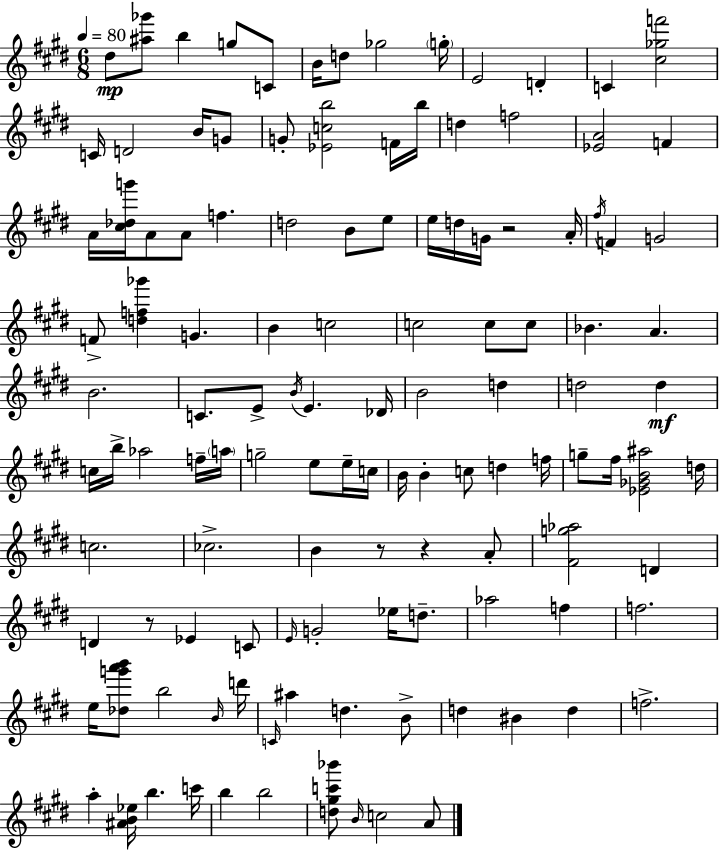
D#5/e [A#5,Gb6]/e B5/q G5/e C4/e B4/s D5/e Gb5/h G5/s E4/h D4/q C4/q [C#5,Gb5,F6]/h C4/s D4/h B4/s G4/e G4/e [Eb4,C5,B5]/h F4/s B5/s D5/q F5/h [Eb4,A4]/h F4/q A4/s [C#5,Db5,G6]/s A4/e A4/e F5/q. D5/h B4/e E5/e E5/s D5/s G4/s R/h A4/s {F#5/s} F4/q G4/h F4/e [D5,F5,Gb6]/q G4/q. B4/q C5/h C5/h C5/e C5/e Bb4/q. A4/q. B4/h. C4/e. E4/e {B4/s} E4/q. Db4/s B4/h D5/q D5/h D5/q C5/s B5/s Ab5/h F5/s A5/s G5/h E5/e E5/s C5/s B4/s B4/q C5/e D5/q F5/s G5/e F#5/s [Eb4,Gb4,B4,A#5]/h D5/s C5/h. Cb5/h. B4/q R/e R/q A4/e [F#4,G5,Ab5]/h D4/q D4/q R/e Eb4/q C4/e {E4/s} G4/h Eb5/s D5/e. Ab5/h F5/q F5/h. E5/s [Db5,G6,A6,B6]/e B5/h {B4/s} D6/s {C4/s} A#5/q D5/q. B4/e D5/q B#4/q D5/q F5/h. A5/q [A#4,B4,Eb5]/s B5/q. C6/s B5/q B5/h [D5,G#5,C6,Bb6]/e {B4/s} C5/h A4/e